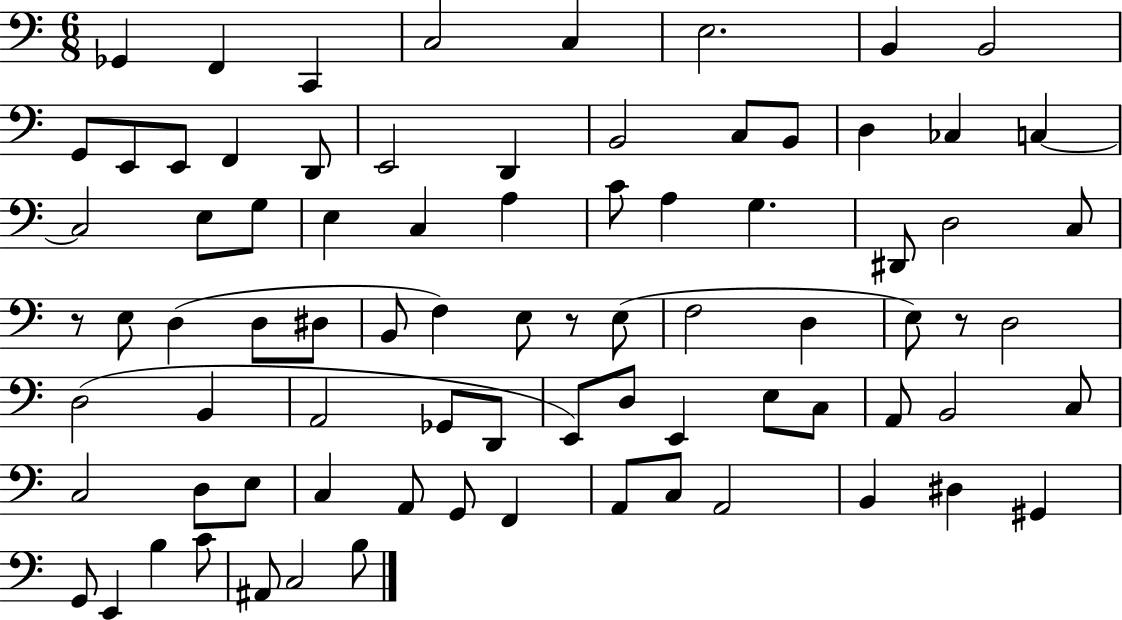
Gb2/q F2/q C2/q C3/h C3/q E3/h. B2/q B2/h G2/e E2/e E2/e F2/q D2/e E2/h D2/q B2/h C3/e B2/e D3/q Cb3/q C3/q C3/h E3/e G3/e E3/q C3/q A3/q C4/e A3/q G3/q. D#2/e D3/h C3/e R/e E3/e D3/q D3/e D#3/e B2/e F3/q E3/e R/e E3/e F3/h D3/q E3/e R/e D3/h D3/h B2/q A2/h Gb2/e D2/e E2/e D3/e E2/q E3/e C3/e A2/e B2/h C3/e C3/h D3/e E3/e C3/q A2/e G2/e F2/q A2/e C3/e A2/h B2/q D#3/q G#2/q G2/e E2/q B3/q C4/e A#2/e C3/h B3/e